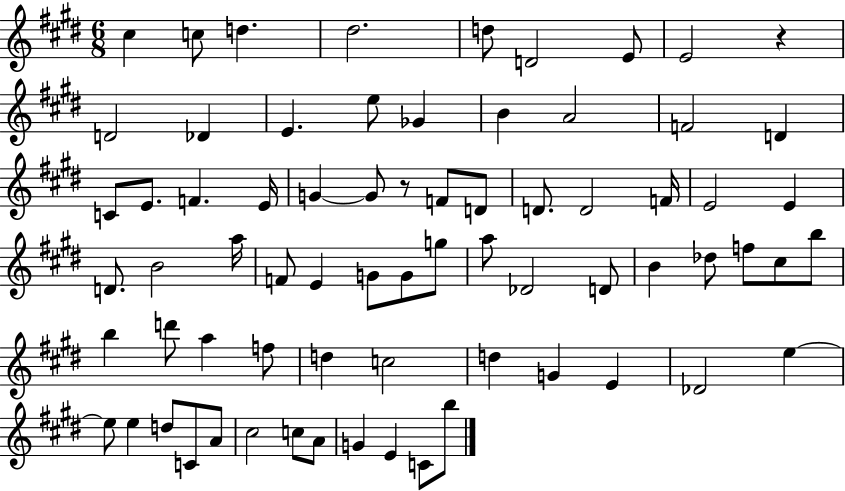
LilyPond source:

{
  \clef treble
  \numericTimeSignature
  \time 6/8
  \key e \major
  cis''4 c''8 d''4. | dis''2. | d''8 d'2 e'8 | e'2 r4 | \break d'2 des'4 | e'4. e''8 ges'4 | b'4 a'2 | f'2 d'4 | \break c'8 e'8. f'4. e'16 | g'4~ g'8 r8 f'8 d'8 | d'8. d'2 f'16 | e'2 e'4 | \break d'8. b'2 a''16 | f'8 e'4 g'8 g'8 g''8 | a''8 des'2 d'8 | b'4 des''8 f''8 cis''8 b''8 | \break b''4 d'''8 a''4 f''8 | d''4 c''2 | d''4 g'4 e'4 | des'2 e''4~ | \break e''8 e''4 d''8 c'8 a'8 | cis''2 c''8 a'8 | g'4 e'4 c'8 b''8 | \bar "|."
}